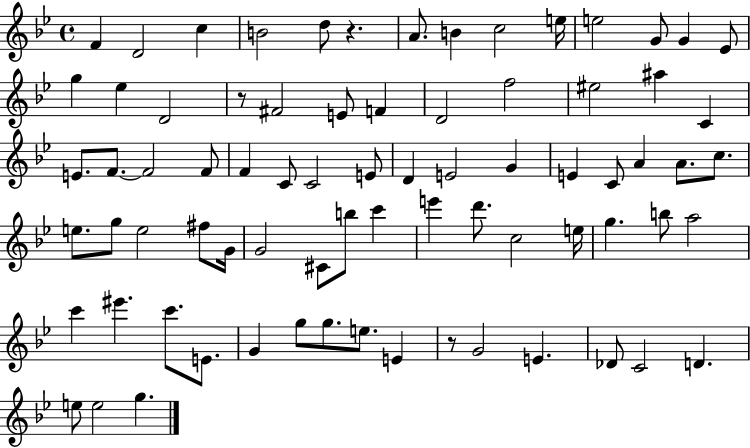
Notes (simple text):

F4/q D4/h C5/q B4/h D5/e R/q. A4/e. B4/q C5/h E5/s E5/h G4/e G4/q Eb4/e G5/q Eb5/q D4/h R/e F#4/h E4/e F4/q D4/h F5/h E#5/h A#5/q C4/q E4/e. F4/e. F4/h F4/e F4/q C4/e C4/h E4/e D4/q E4/h G4/q E4/q C4/e A4/q A4/e. C5/e. E5/e. G5/e E5/h F#5/e G4/s G4/h C#4/e B5/e C6/q E6/q D6/e. C5/h E5/s G5/q. B5/e A5/h C6/q E#6/q. C6/e. E4/e. G4/q G5/e G5/e. E5/e. E4/q R/e G4/h E4/q. Db4/e C4/h D4/q. E5/e E5/h G5/q.